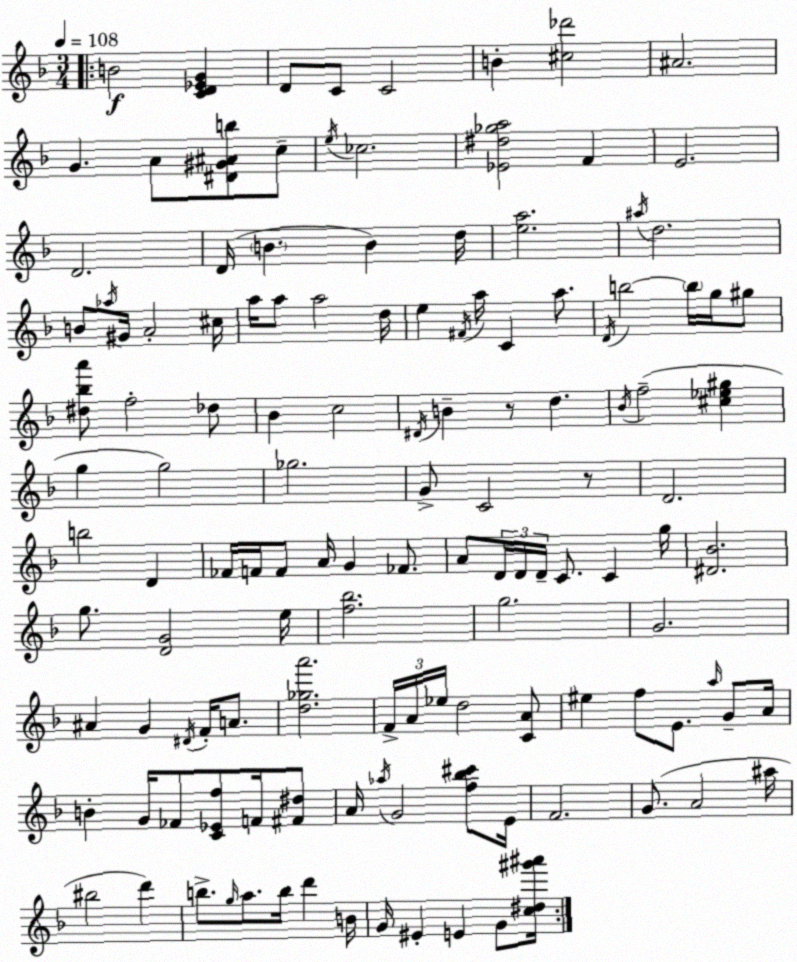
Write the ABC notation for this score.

X:1
T:
M:3/4
L:1/8
Q:1/4=108
K:Dm
|: !f!=B4 [CD_EG]2 | D C C4 | .=B2 [^c_d']4 | ^A6 |
G3 A [^D^G^A=b] !tenuto!c | {/e/2} _c6 | [_E^d_ga]4 F2 | E6 |
D6 | (D/2 =B3 =B2) d/2 | [ea]6 | {/^a/2} d6 |
=B {/_a/2} ^G/2 .=A4 ^c/2 | a/2 a a4 d/2 | e2 {/^F/2} a/2 C2 a3/2 | {/D/2} =b4- =b/2 g/2 ^g |
[^dba'] .f4 _d | B2 c4 | {/^D/2} !tenuto!=B2 z =d3 | {/B/2} (!tenuto!f4 [^c_e^g]2 |
g2 g4) | _g6 | !accent!G C4 z | D6 |
=b4 D2 | _F/2 =F/2 =F A/2 G2 _F3/2 | A (3D/2 D/2 !tenuto!D/2 C3/2 C2 g/2 | [^DB]6 |
g3/2 [DG]4 e/2 | [fb]6 | g6 | G6 |
^A2 G2 {/^D/2} .F/2 =A3/2 | [d_ga']6 | (3!accent!F/2 A/2 _e/2 d4 [CA] | ^e2 f =E3/2 {a/2} !tenuto!G A/2 |
.=B2 G/2 _F [C_E=f] =F/2 [^F^d] | A/2 {/_a/2} G4 [fb^c'] E/2 | F6 | (G3/2 A4 ^a/2 |
^b4 d'2) | !accent!=b3/2 {g/2} a3/2 =b/2 d'2 =B/2 | G/2 .^E2 =E2 G [c^d^g'^a']/2 :|